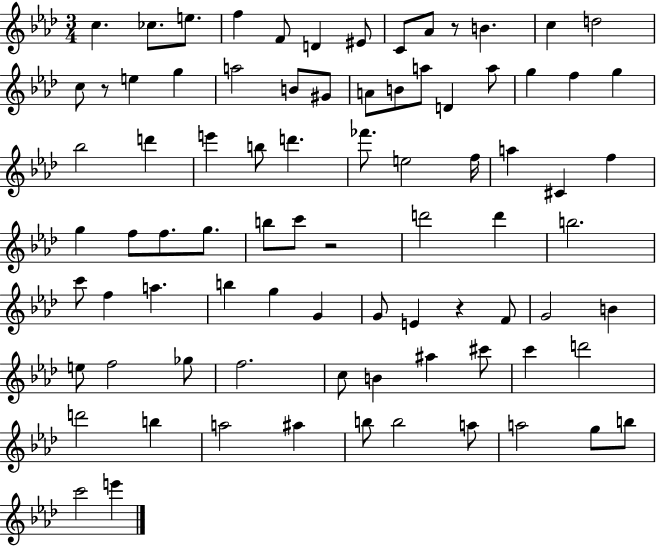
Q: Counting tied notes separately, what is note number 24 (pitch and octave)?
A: G5